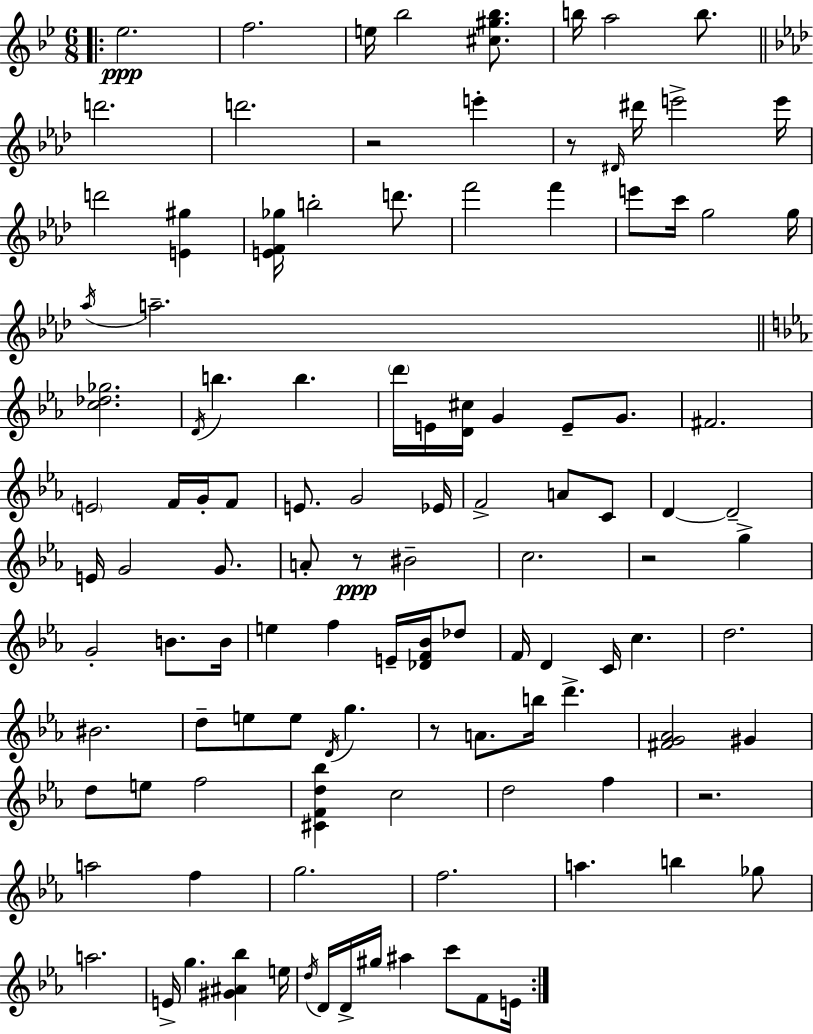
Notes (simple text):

Eb5/h. F5/h. E5/s Bb5/h [C#5,G#5,Bb5]/e. B5/s A5/h B5/e. D6/h. D6/h. R/h E6/q R/e {D#4/s} D#6/s E6/h E6/s D6/h [E4,G#5]/q [E4,F4,Gb5]/s B5/h D6/e. F6/h F6/q E6/e C6/s G5/h G5/s {Ab5/s} A5/h. [C5,Db5,Gb5]/h. {D4/s} B5/q. B5/q. D6/s E4/s [D4,C#5]/s G4/q E4/e G4/e. F#4/h. E4/h F4/s G4/s F4/e E4/e. G4/h Eb4/s F4/h A4/e C4/e D4/q D4/h E4/s G4/h G4/e. A4/e R/e B#4/h C5/h. R/h G5/q G4/h B4/e. B4/s E5/q F5/q E4/s [Db4,F4,Bb4]/s Db5/e F4/s D4/q C4/s C5/q. D5/h. B#4/h. D5/e E5/e E5/e {D4/s} G5/q. R/e A4/e. B5/s D6/q. [F#4,G4,Ab4]/h G#4/q D5/e E5/e F5/h [C#4,F4,D5,Bb5]/q C5/h D5/h F5/q R/h. A5/h F5/q G5/h. F5/h. A5/q. B5/q Gb5/e A5/h. E4/s G5/q. [G#4,A#4,Bb5]/q E5/s {D5/s} D4/s D4/s G#5/s A#5/q C6/e F4/e E4/s